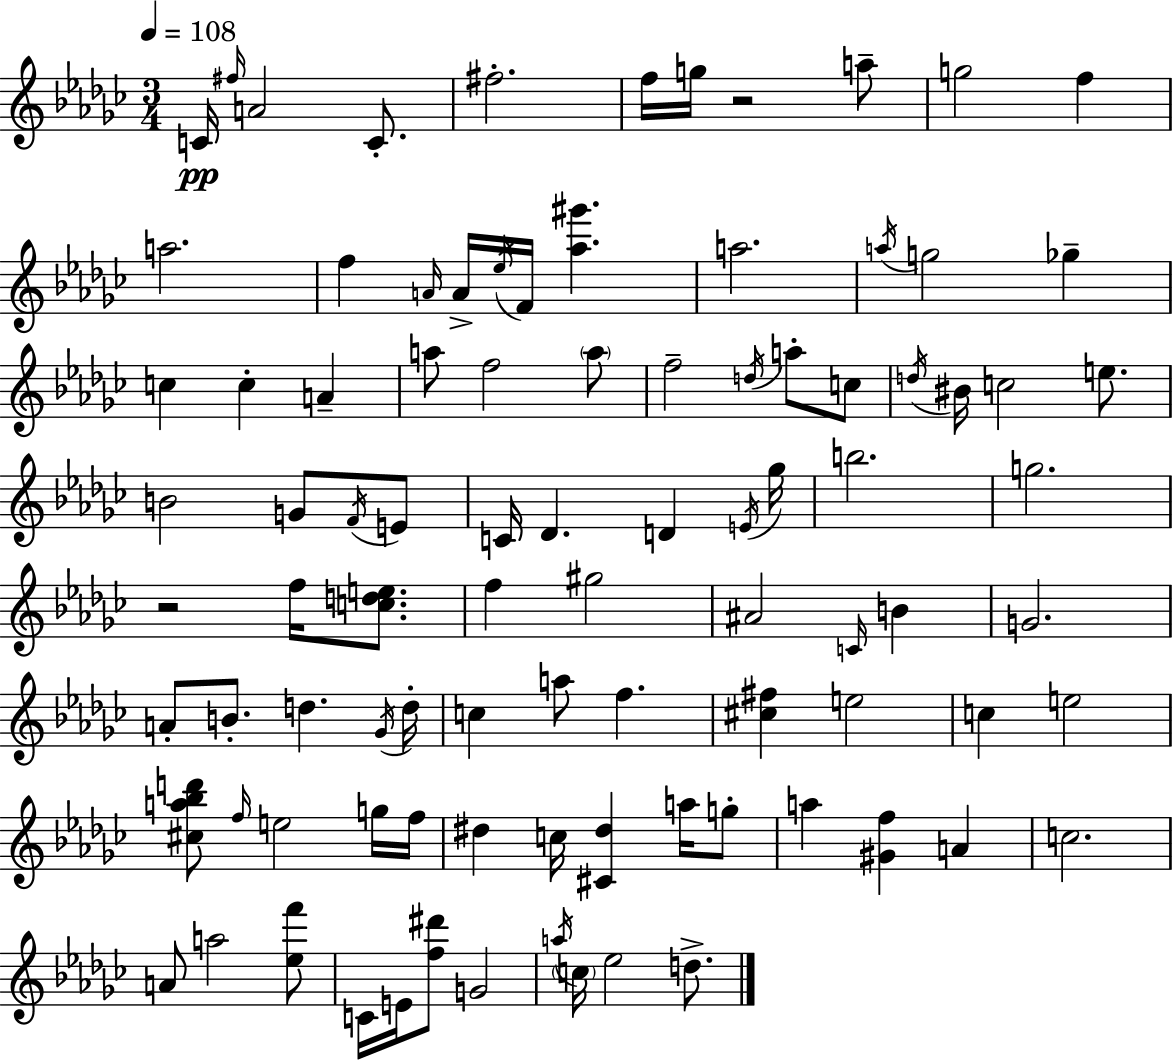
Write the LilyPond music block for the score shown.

{
  \clef treble
  \numericTimeSignature
  \time 3/4
  \key ees \minor
  \tempo 4 = 108
  c'16\pp \grace { fis''16 } a'2 c'8.-. | fis''2.-. | f''16 g''16 r2 a''8-- | g''2 f''4 | \break a''2. | f''4 \grace { a'16 } a'16-> \acciaccatura { ees''16 } f'16 <aes'' gis'''>4. | a''2. | \acciaccatura { a''16 } g''2 ges''4-- | \break c''4 c''4-. a'4-- | a''8 f''2 \parenthesize a''8 | f''2-- \acciaccatura { d''16 } a''8-. c''8 | \acciaccatura { d''16 } bis'16 c''2 e''8. | \break b'2 g'8 \acciaccatura { f'16 } e'8 | c'16 des'4. d'4 \acciaccatura { e'16 } ges''16 | b''2. | g''2. | \break r2 f''16 <c'' d'' e''>8. | f''4 gis''2 | ais'2 \grace { c'16 } b'4 | g'2. | \break a'8-. b'8.-. d''4. \acciaccatura { ges'16 } d''16-. | c''4 a''8 f''4. | <cis'' fis''>4 e''2 | c''4 e''2 | \break <cis'' a'' bes'' d'''>8 \grace { f''16 } e''2 g''16 f''16 | dis''4 c''16 <cis' dis''>4 a''16 g''8-. | a''4 <gis' f''>4 a'4 | c''2. | \break a'8 a''2 <ees'' f'''>8 | c'16 e'16 <f'' dis'''>8 g'2 | \acciaccatura { a''16 } \parenthesize c''16 ees''2 d''8.-> | \bar "|."
}